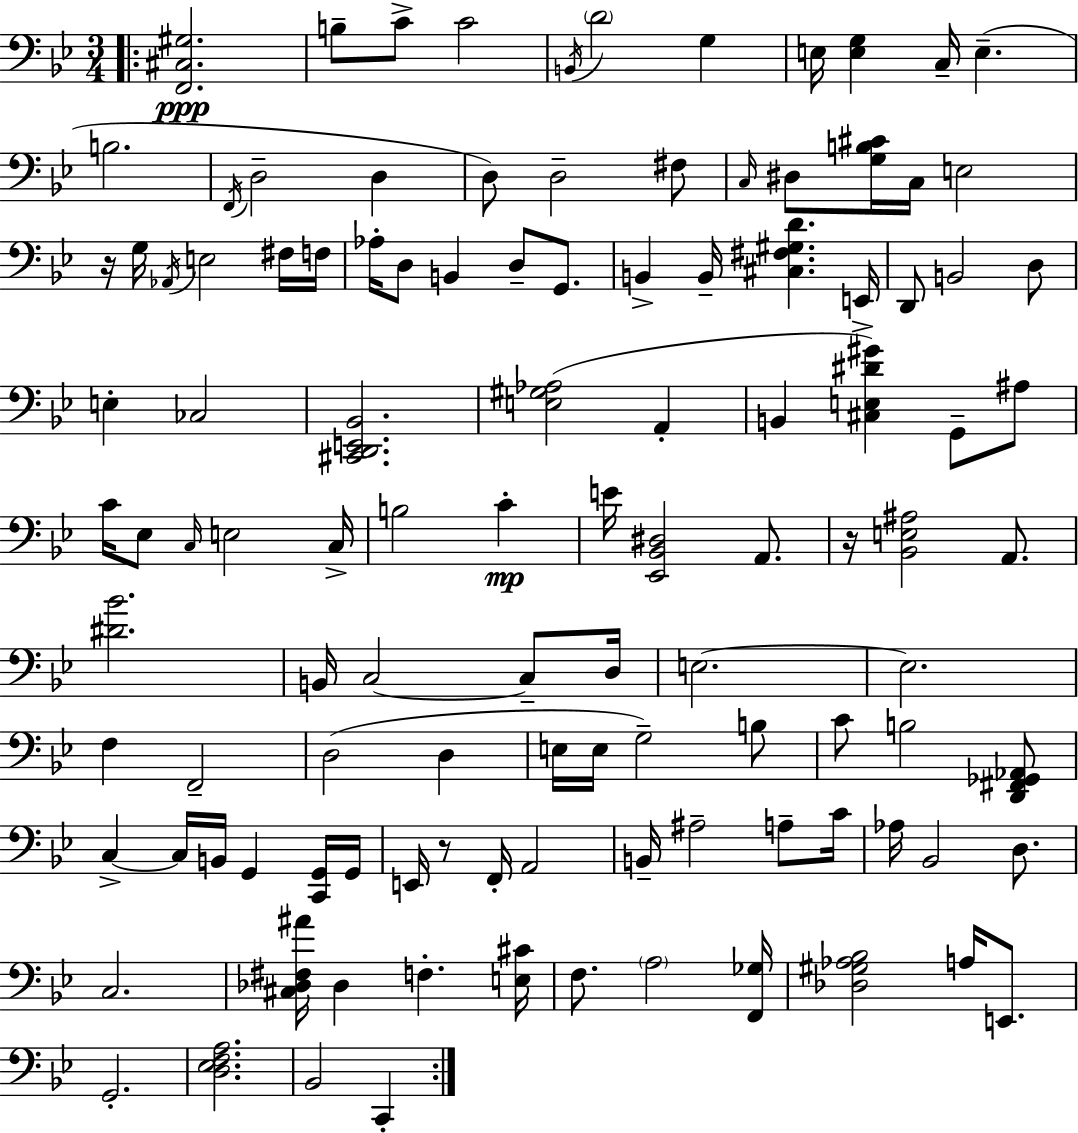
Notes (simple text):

[F2,C#3,G#3]/h. B3/e C4/e C4/h {B2/s} D4/h G3/q E3/s [E3,G3]/q C3/s E3/q. B3/h. {F2/s} D3/h D3/q D3/e D3/h F#3/e {C3/s} D#3/e [G3,B3,C#4]/s C3/s E3/h R/s G3/s {Ab2/s} E3/h F#3/s F3/s Ab3/s D3/e B2/q D3/e G2/e. B2/q B2/s [C#3,F#3,G#3,D4]/q. E2/s D2/e B2/h D3/e E3/q Cb3/h [C#2,D2,E2,Bb2]/h. [E3,G#3,Ab3]/h A2/q B2/q [C#3,E3,D#4,G#4]/q G2/e A#3/e C4/s Eb3/e {C3/s} E3/h C3/s B3/h C4/q E4/s [Eb2,Bb2,D#3]/h A2/e. R/s [Bb2,E3,A#3]/h A2/e. [D#4,Bb4]/h. B2/s C3/h C3/e D3/s E3/h. E3/h. F3/q F2/h D3/h D3/q E3/s E3/s G3/h B3/e C4/e B3/h [D2,F#2,Gb2,Ab2]/e C3/q C3/s B2/s G2/q [C2,G2]/s G2/s E2/s R/e F2/s A2/h B2/s A#3/h A3/e C4/s Ab3/s Bb2/h D3/e. C3/h. [C#3,Db3,F#3,A#4]/s Db3/q F3/q. [E3,C#4]/s F3/e. A3/h [F2,Gb3]/s [Db3,G#3,Ab3,Bb3]/h A3/s E2/e. G2/h. [D3,Eb3,F3,A3]/h. Bb2/h C2/q